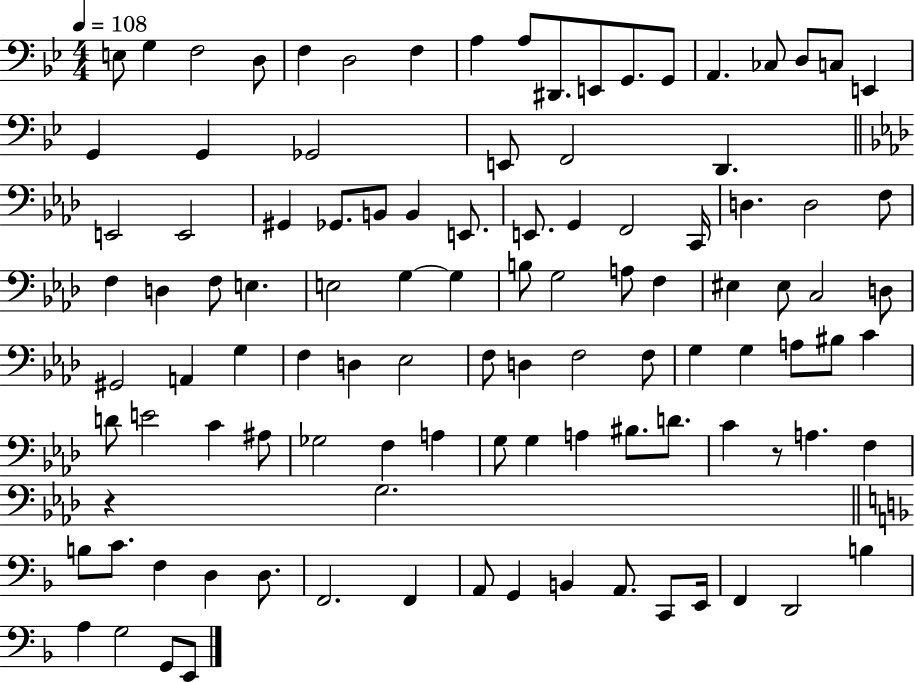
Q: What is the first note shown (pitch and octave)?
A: E3